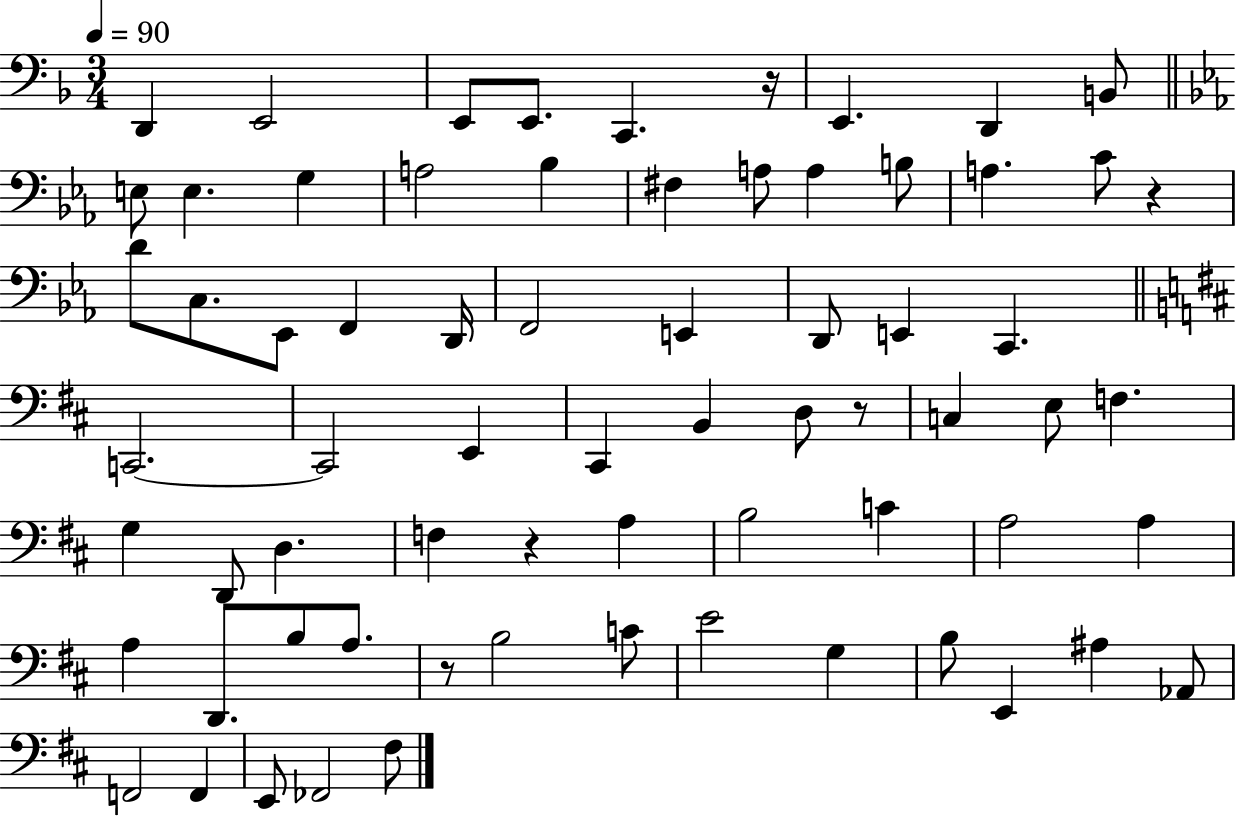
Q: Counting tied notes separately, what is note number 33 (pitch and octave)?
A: C#2